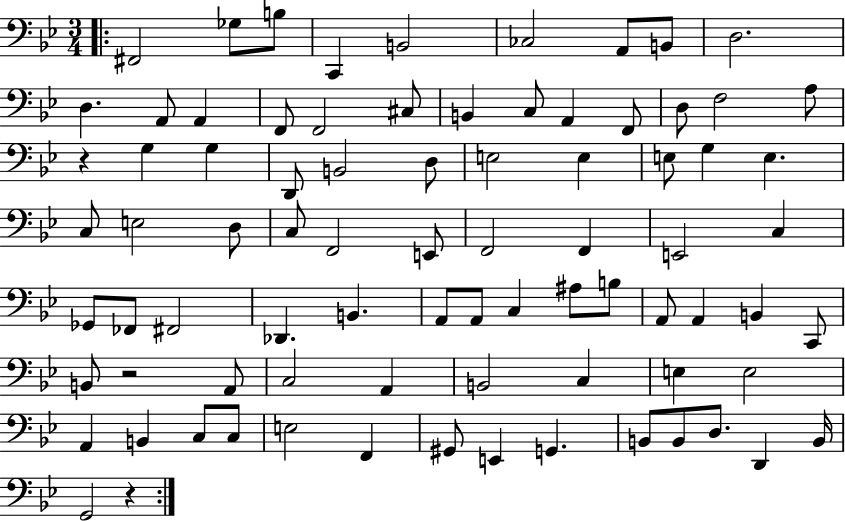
X:1
T:
M:3/4
L:1/8
K:Bb clef=bass
|: ^F,,4 _G, =B, | C,,2 =B,,4 | _C,4 A,, =B,, | D,6 |
D,3 A,, A,,2 | F,, F,,4 ^C, | =B,,2 C, A,,2 F,, | D, F,4 A, |
z2 G,2 G,2 | D,, =B,,4 D, | =E,4 =E,2 | =E, G,2 =E,3 |
C, =E,4 D, | C, F,,4 =E,, | F,,4 F,,2 | =E,,4 C,2 |
_G,, _F,, ^F,,4 | _D,,3 =B,,3 | A,, A,, C,2 ^A, =B, | A,, A,,2 =B,,2 C,, |
=B,, z4 A,, | C,4 A,,2 | =B,,4 C,2 | =E,2 =E,4 |
A,,2 =B,,2 C, C, | =E,4 F,,2 | ^G,, =E,,2 =G,,3 | =B,, =B,, D,3/2 D,,2 =B,,/2 |
G,,4 z2 :|